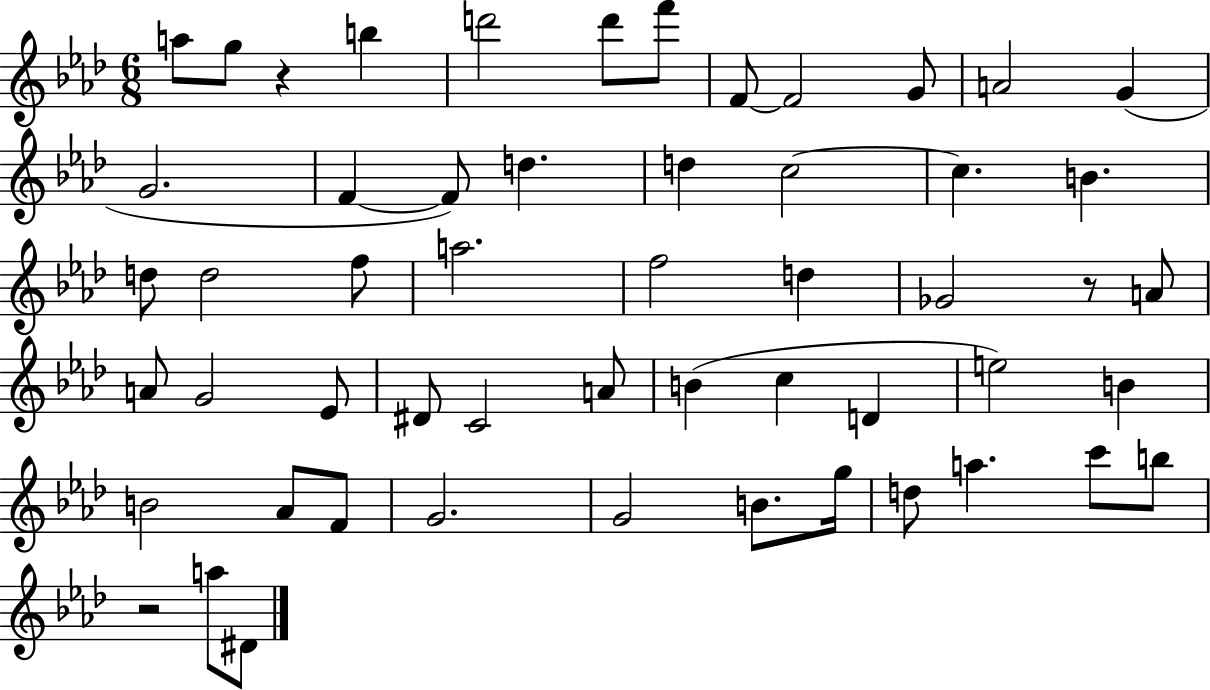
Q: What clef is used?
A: treble